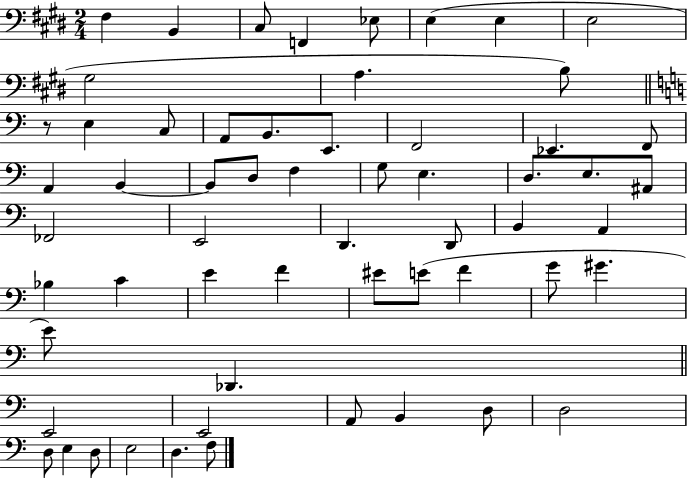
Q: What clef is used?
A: bass